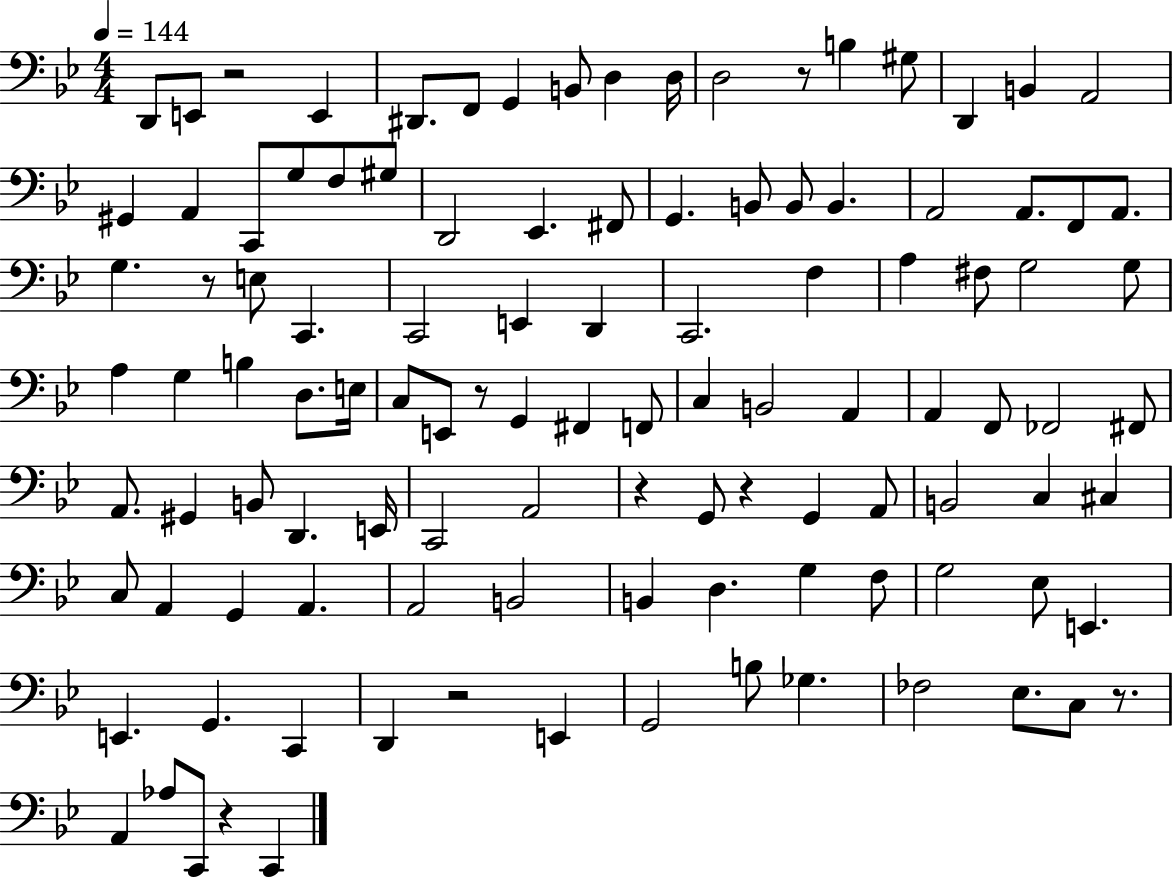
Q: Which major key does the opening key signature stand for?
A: Bb major